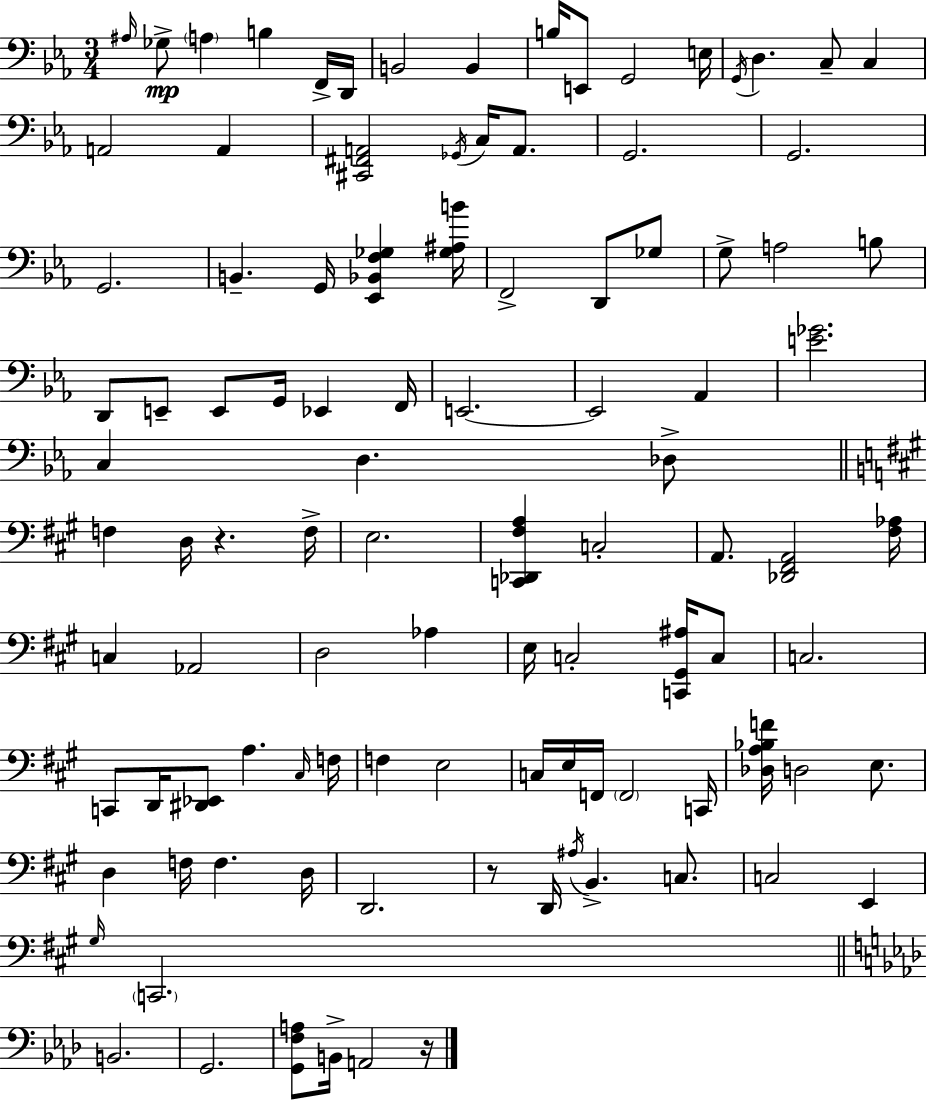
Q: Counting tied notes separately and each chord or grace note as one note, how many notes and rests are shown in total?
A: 103